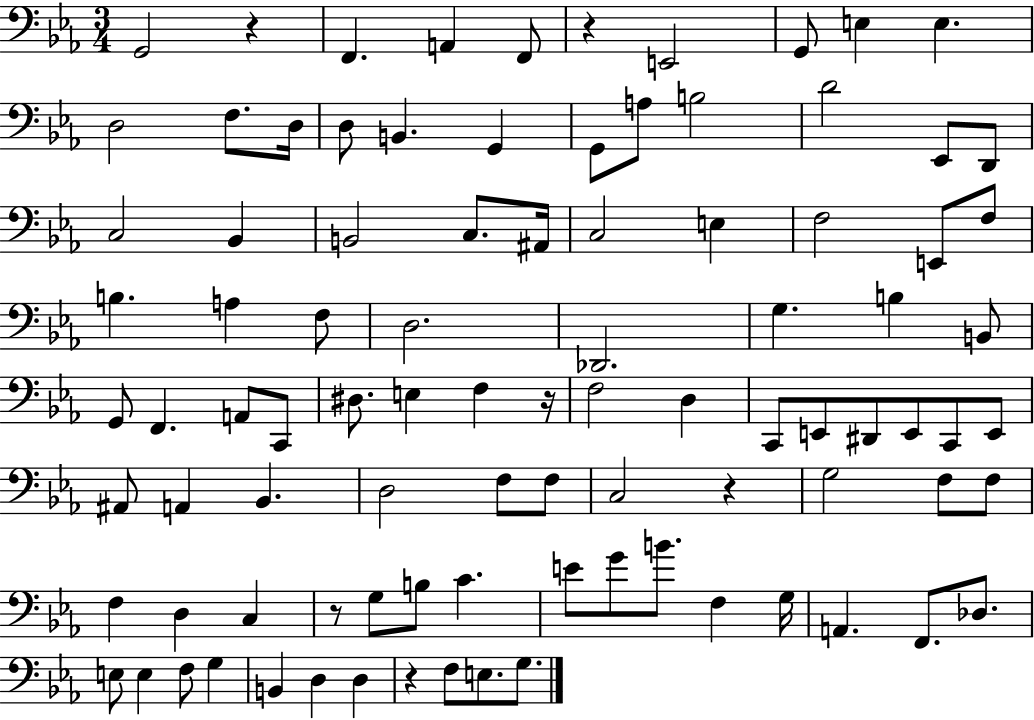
{
  \clef bass
  \numericTimeSignature
  \time 3/4
  \key ees \major
  g,2 r4 | f,4. a,4 f,8 | r4 e,2 | g,8 e4 e4. | \break d2 f8. d16 | d8 b,4. g,4 | g,8 a8 b2 | d'2 ees,8 d,8 | \break c2 bes,4 | b,2 c8. ais,16 | c2 e4 | f2 e,8 f8 | \break b4. a4 f8 | d2. | des,2. | g4. b4 b,8 | \break g,8 f,4. a,8 c,8 | dis8. e4 f4 r16 | f2 d4 | c,8 e,8 dis,8 e,8 c,8 e,8 | \break ais,8 a,4 bes,4. | d2 f8 f8 | c2 r4 | g2 f8 f8 | \break f4 d4 c4 | r8 g8 b8 c'4. | e'8 g'8 b'8. f4 g16 | a,4. f,8. des8. | \break e8 e4 f8 g4 | b,4 d4 d4 | r4 f8 e8. g8. | \bar "|."
}